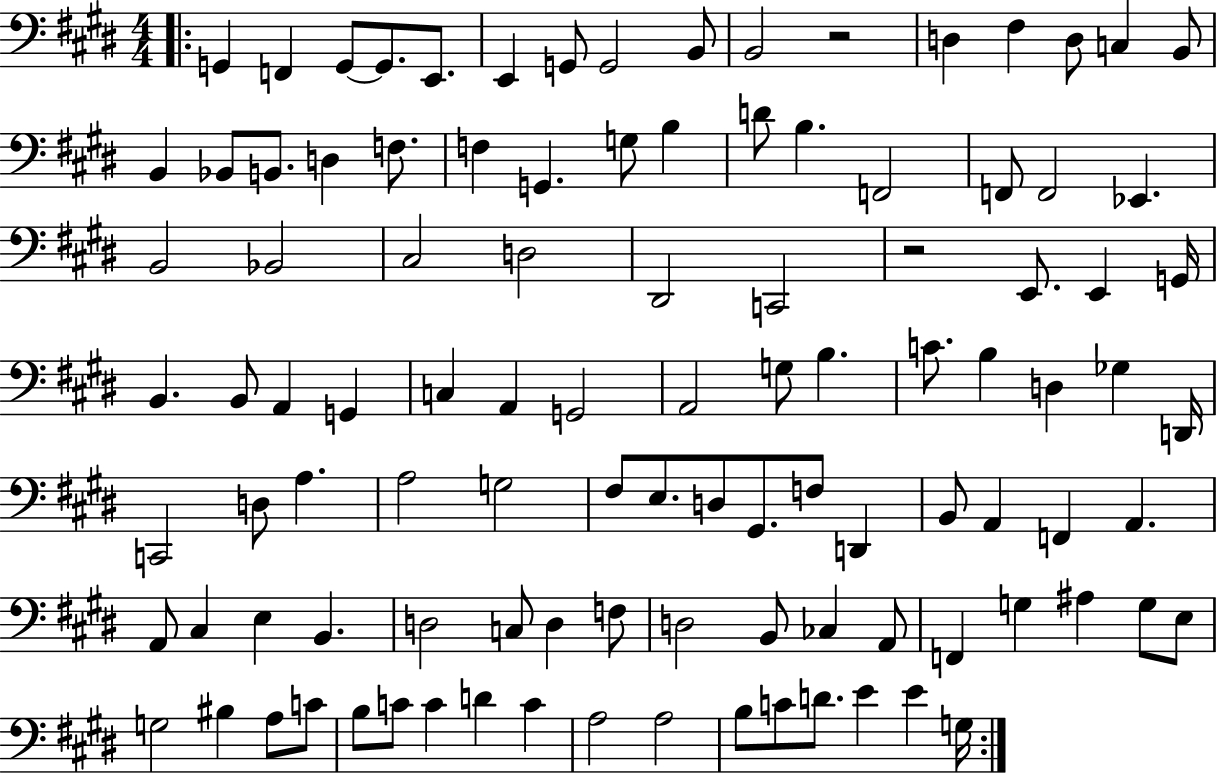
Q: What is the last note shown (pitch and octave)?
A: G3